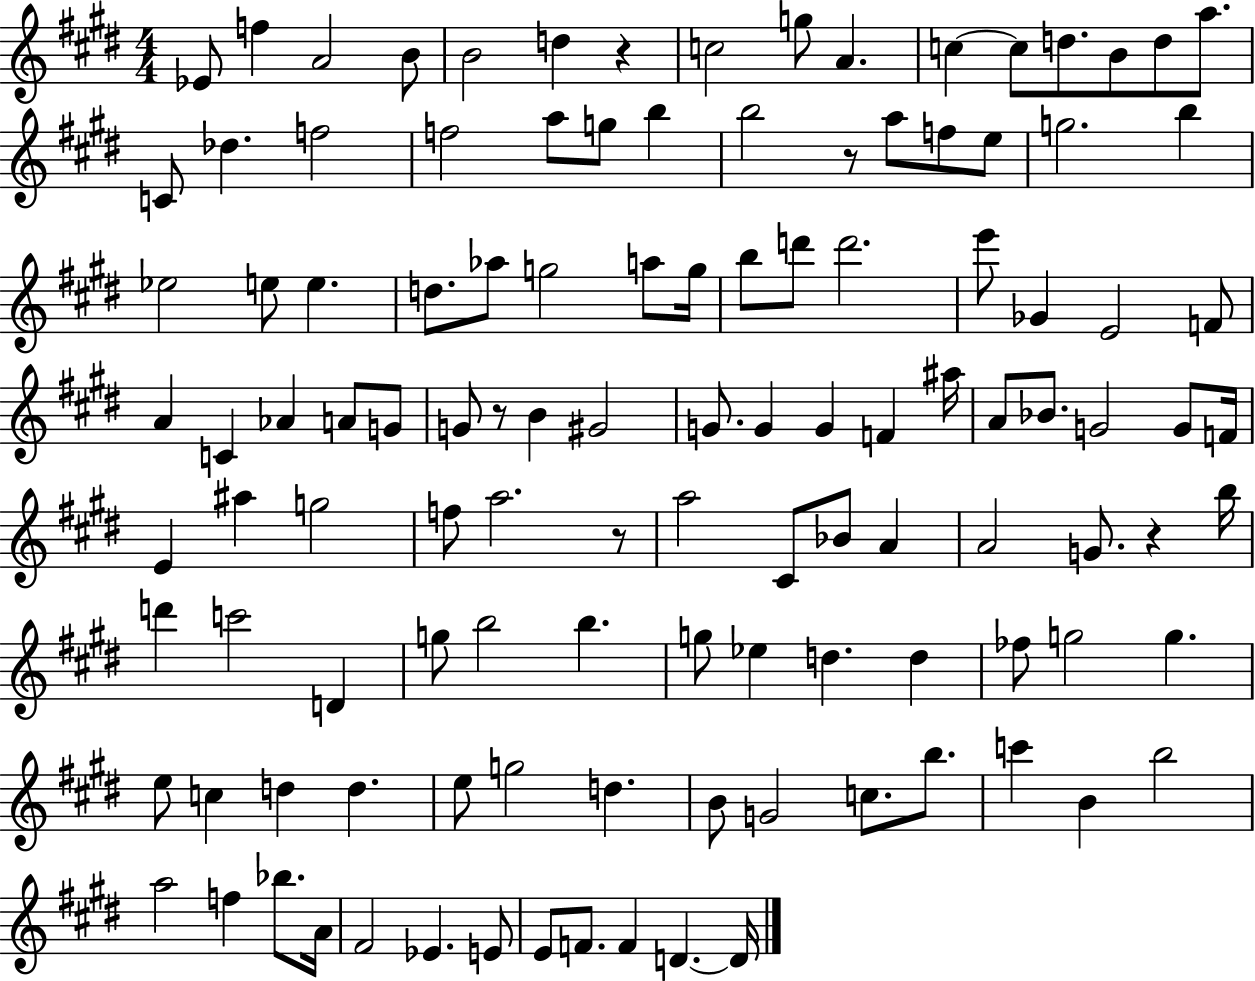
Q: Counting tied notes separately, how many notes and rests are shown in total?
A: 117